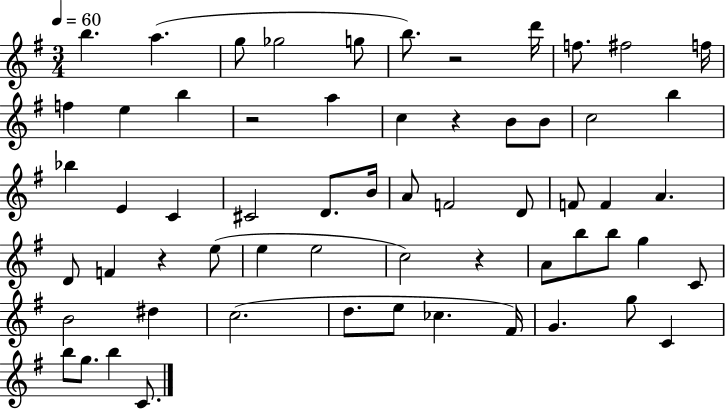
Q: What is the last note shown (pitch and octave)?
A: C4